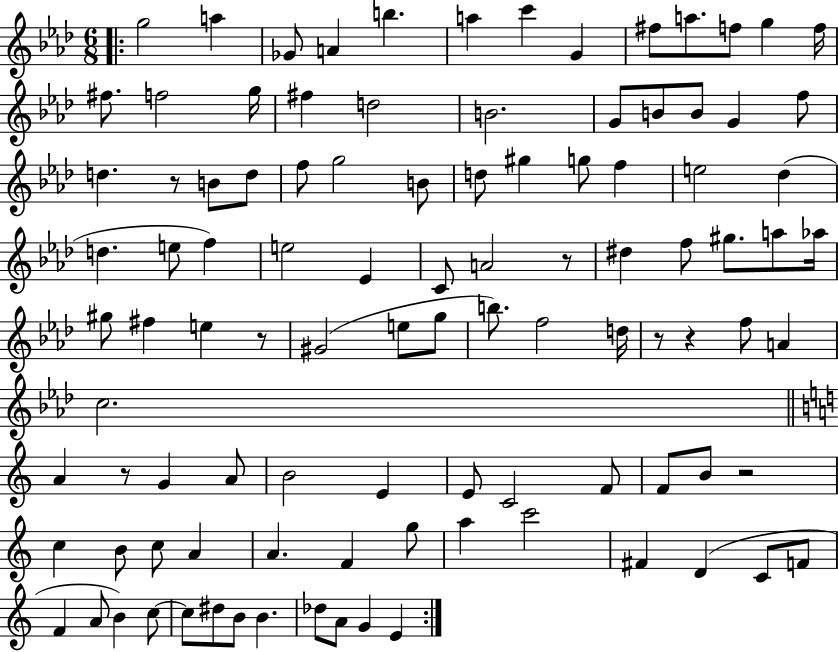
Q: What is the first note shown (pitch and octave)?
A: G5